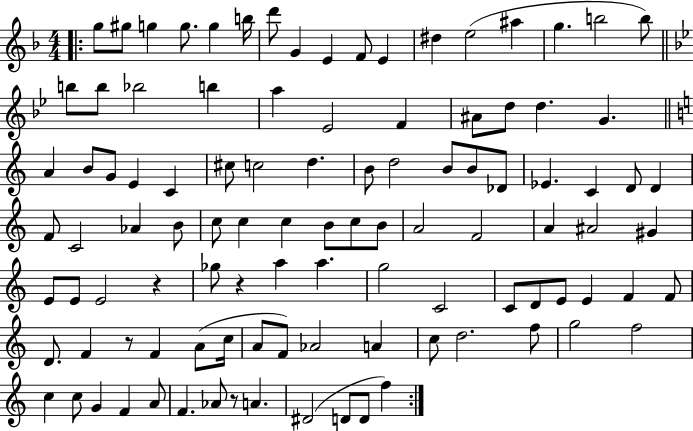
G5/e G#5/e G5/q G5/e. G5/q B5/s D6/e G4/q E4/q F4/e E4/q D#5/q E5/h A#5/q G5/q. B5/h B5/e B5/e B5/e Bb5/h B5/q A5/q Eb4/h F4/q A#4/e D5/e D5/q. G4/q. A4/q B4/e G4/e E4/q C4/q C#5/e C5/h D5/q. B4/e D5/h B4/e B4/e Db4/e Eb4/q. C4/q D4/e D4/q F4/e C4/h Ab4/q B4/e C5/e C5/q C5/q B4/e C5/e B4/e A4/h F4/h A4/q A#4/h G#4/q E4/e E4/e E4/h R/q Gb5/e R/q A5/q A5/q. G5/h C4/h C4/e D4/e E4/e E4/q F4/q F4/e D4/e. F4/q R/e F4/q A4/e C5/s A4/e F4/e Ab4/h A4/q C5/e D5/h. F5/e G5/h F5/h C5/q C5/e G4/q F4/q A4/e F4/q. Ab4/e R/e A4/q. D#4/h D4/e D4/e F5/q